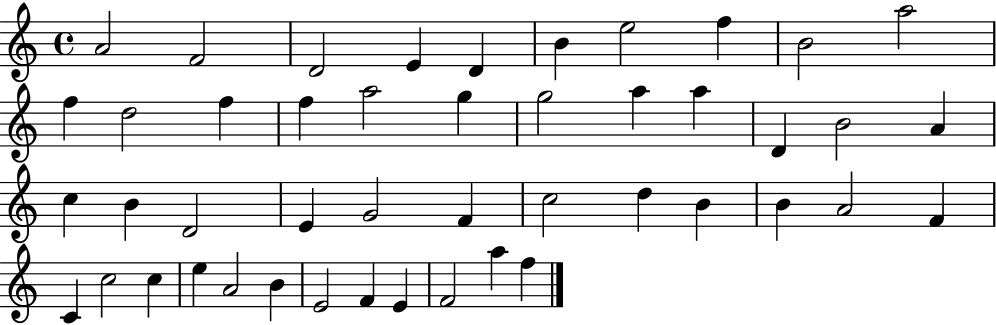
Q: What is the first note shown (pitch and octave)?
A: A4